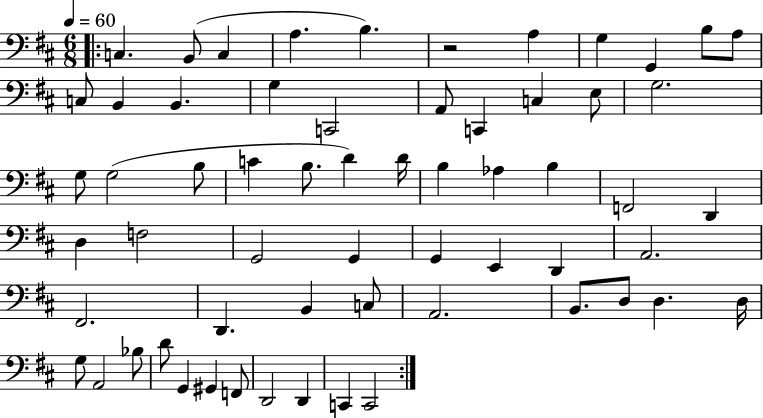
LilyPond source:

{
  \clef bass
  \numericTimeSignature
  \time 6/8
  \key d \major
  \tempo 4 = 60
  \repeat volta 2 { \bar ".|:" c4. b,8( c4 | a4. b4.) | r2 a4 | g4 g,4 b8 a8 | \break c8 b,4 b,4. | g4 c,2 | a,8 c,4 c4 e8 | g2. | \break g8 g2( b8 | c'4 b8. d'4) d'16 | b4 aes4 b4 | f,2 d,4 | \break d4 f2 | g,2 g,4 | g,4 e,4 d,4 | a,2. | \break fis,2. | d,4. b,4 c8 | a,2. | b,8. d8 d4. d16 | \break g8 a,2 bes8 | d'8 g,4 gis,4 f,8 | d,2 d,4 | c,4 c,2 | \break }
}